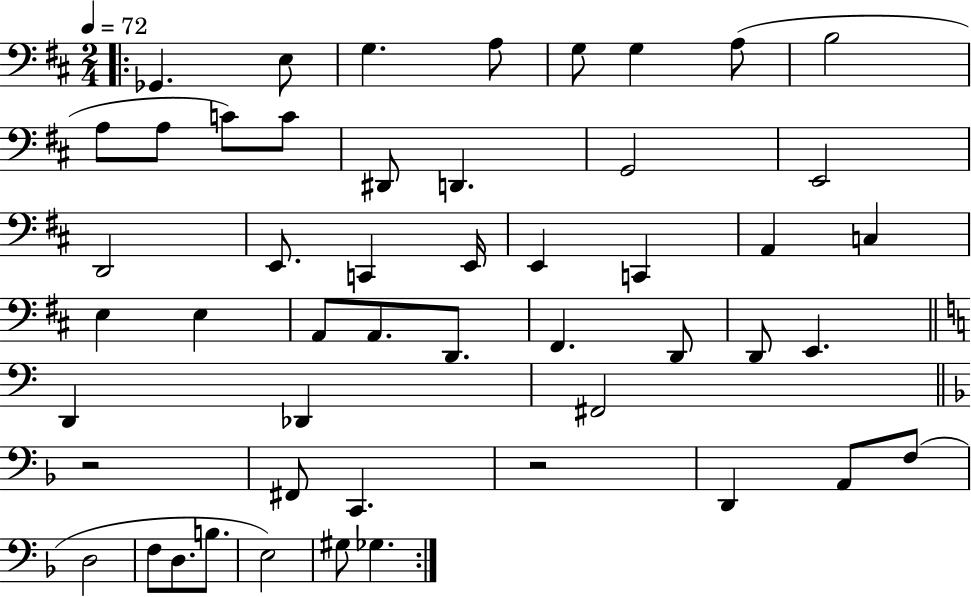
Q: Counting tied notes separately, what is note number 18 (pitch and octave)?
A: E2